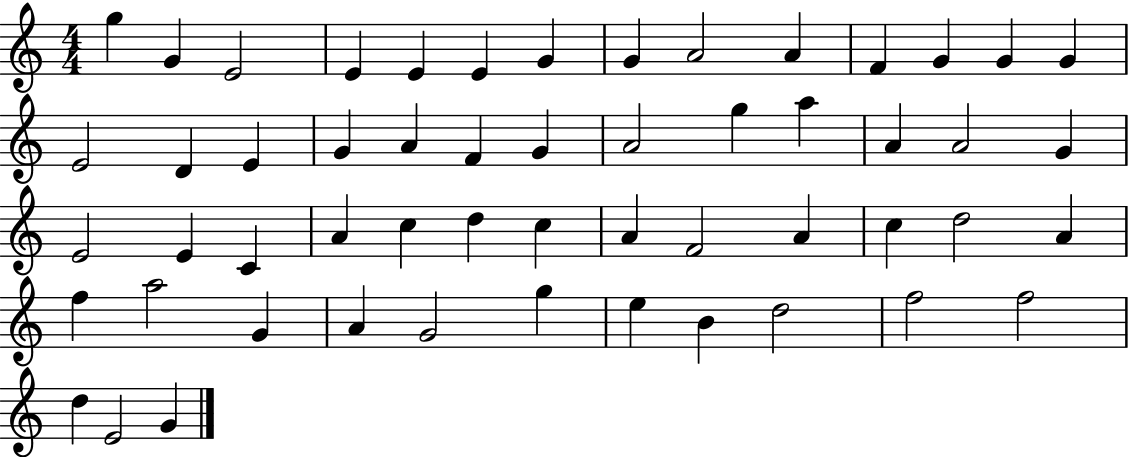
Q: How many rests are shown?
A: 0